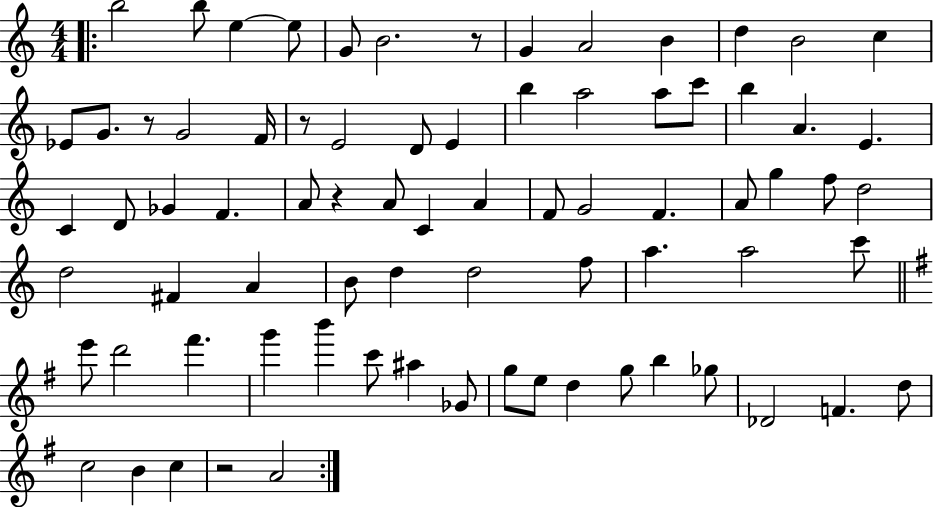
X:1
T:
M:4/4
L:1/8
K:C
|: b4 b e2- e | G B6 z | G2 A4 B2 | d2 B4 c2 |
_E G3/2 z G4 F/2 | z E4 D E2 | b2 a4 a c' | b2 A3 E3 |
C2 D _G2 F3 | A z2 A C2 A2 | F G4 F3 | A g2 f d4 |
d4 ^F2 A2 | B d2 d4 f | a3 a4 c' ||
K:G
e' d'4 f'3 | g'2 b'2 c' ^a2 _G | g e d2 g b2 _g | _D4 =F3 =d |
c4 B2 c2 | z4 A4 :|